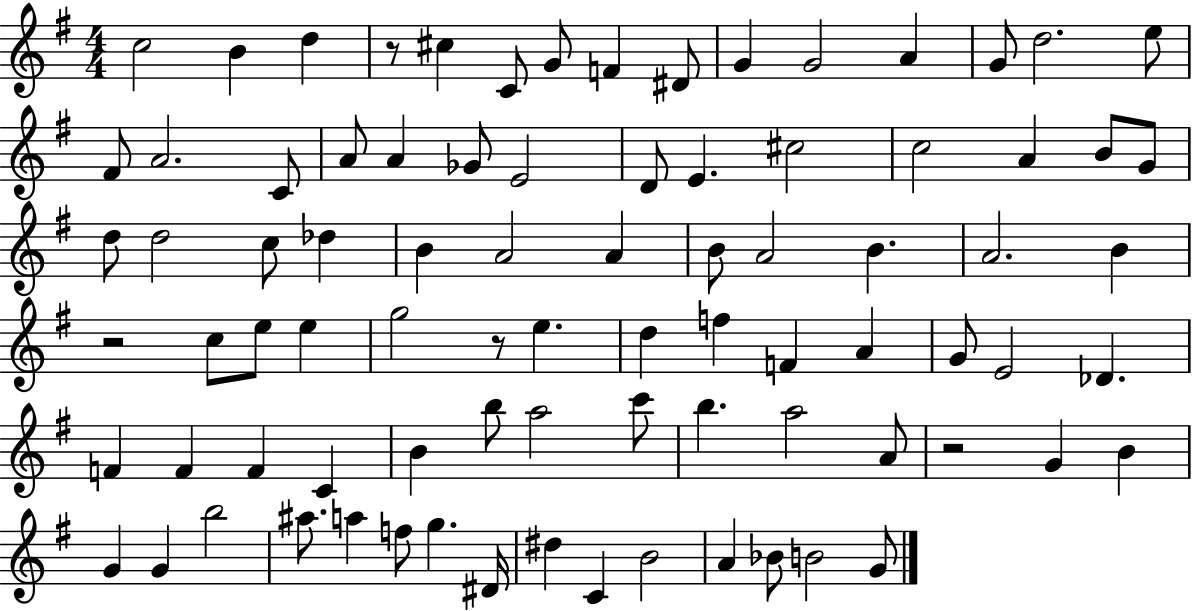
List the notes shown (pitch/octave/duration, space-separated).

C5/h B4/q D5/q R/e C#5/q C4/e G4/e F4/q D#4/e G4/q G4/h A4/q G4/e D5/h. E5/e F#4/e A4/h. C4/e A4/e A4/q Gb4/e E4/h D4/e E4/q. C#5/h C5/h A4/q B4/e G4/e D5/e D5/h C5/e Db5/q B4/q A4/h A4/q B4/e A4/h B4/q. A4/h. B4/q R/h C5/e E5/e E5/q G5/h R/e E5/q. D5/q F5/q F4/q A4/q G4/e E4/h Db4/q. F4/q F4/q F4/q C4/q B4/q B5/e A5/h C6/e B5/q. A5/h A4/e R/h G4/q B4/q G4/q G4/q B5/h A#5/e. A5/q F5/e G5/q. D#4/s D#5/q C4/q B4/h A4/q Bb4/e B4/h G4/e